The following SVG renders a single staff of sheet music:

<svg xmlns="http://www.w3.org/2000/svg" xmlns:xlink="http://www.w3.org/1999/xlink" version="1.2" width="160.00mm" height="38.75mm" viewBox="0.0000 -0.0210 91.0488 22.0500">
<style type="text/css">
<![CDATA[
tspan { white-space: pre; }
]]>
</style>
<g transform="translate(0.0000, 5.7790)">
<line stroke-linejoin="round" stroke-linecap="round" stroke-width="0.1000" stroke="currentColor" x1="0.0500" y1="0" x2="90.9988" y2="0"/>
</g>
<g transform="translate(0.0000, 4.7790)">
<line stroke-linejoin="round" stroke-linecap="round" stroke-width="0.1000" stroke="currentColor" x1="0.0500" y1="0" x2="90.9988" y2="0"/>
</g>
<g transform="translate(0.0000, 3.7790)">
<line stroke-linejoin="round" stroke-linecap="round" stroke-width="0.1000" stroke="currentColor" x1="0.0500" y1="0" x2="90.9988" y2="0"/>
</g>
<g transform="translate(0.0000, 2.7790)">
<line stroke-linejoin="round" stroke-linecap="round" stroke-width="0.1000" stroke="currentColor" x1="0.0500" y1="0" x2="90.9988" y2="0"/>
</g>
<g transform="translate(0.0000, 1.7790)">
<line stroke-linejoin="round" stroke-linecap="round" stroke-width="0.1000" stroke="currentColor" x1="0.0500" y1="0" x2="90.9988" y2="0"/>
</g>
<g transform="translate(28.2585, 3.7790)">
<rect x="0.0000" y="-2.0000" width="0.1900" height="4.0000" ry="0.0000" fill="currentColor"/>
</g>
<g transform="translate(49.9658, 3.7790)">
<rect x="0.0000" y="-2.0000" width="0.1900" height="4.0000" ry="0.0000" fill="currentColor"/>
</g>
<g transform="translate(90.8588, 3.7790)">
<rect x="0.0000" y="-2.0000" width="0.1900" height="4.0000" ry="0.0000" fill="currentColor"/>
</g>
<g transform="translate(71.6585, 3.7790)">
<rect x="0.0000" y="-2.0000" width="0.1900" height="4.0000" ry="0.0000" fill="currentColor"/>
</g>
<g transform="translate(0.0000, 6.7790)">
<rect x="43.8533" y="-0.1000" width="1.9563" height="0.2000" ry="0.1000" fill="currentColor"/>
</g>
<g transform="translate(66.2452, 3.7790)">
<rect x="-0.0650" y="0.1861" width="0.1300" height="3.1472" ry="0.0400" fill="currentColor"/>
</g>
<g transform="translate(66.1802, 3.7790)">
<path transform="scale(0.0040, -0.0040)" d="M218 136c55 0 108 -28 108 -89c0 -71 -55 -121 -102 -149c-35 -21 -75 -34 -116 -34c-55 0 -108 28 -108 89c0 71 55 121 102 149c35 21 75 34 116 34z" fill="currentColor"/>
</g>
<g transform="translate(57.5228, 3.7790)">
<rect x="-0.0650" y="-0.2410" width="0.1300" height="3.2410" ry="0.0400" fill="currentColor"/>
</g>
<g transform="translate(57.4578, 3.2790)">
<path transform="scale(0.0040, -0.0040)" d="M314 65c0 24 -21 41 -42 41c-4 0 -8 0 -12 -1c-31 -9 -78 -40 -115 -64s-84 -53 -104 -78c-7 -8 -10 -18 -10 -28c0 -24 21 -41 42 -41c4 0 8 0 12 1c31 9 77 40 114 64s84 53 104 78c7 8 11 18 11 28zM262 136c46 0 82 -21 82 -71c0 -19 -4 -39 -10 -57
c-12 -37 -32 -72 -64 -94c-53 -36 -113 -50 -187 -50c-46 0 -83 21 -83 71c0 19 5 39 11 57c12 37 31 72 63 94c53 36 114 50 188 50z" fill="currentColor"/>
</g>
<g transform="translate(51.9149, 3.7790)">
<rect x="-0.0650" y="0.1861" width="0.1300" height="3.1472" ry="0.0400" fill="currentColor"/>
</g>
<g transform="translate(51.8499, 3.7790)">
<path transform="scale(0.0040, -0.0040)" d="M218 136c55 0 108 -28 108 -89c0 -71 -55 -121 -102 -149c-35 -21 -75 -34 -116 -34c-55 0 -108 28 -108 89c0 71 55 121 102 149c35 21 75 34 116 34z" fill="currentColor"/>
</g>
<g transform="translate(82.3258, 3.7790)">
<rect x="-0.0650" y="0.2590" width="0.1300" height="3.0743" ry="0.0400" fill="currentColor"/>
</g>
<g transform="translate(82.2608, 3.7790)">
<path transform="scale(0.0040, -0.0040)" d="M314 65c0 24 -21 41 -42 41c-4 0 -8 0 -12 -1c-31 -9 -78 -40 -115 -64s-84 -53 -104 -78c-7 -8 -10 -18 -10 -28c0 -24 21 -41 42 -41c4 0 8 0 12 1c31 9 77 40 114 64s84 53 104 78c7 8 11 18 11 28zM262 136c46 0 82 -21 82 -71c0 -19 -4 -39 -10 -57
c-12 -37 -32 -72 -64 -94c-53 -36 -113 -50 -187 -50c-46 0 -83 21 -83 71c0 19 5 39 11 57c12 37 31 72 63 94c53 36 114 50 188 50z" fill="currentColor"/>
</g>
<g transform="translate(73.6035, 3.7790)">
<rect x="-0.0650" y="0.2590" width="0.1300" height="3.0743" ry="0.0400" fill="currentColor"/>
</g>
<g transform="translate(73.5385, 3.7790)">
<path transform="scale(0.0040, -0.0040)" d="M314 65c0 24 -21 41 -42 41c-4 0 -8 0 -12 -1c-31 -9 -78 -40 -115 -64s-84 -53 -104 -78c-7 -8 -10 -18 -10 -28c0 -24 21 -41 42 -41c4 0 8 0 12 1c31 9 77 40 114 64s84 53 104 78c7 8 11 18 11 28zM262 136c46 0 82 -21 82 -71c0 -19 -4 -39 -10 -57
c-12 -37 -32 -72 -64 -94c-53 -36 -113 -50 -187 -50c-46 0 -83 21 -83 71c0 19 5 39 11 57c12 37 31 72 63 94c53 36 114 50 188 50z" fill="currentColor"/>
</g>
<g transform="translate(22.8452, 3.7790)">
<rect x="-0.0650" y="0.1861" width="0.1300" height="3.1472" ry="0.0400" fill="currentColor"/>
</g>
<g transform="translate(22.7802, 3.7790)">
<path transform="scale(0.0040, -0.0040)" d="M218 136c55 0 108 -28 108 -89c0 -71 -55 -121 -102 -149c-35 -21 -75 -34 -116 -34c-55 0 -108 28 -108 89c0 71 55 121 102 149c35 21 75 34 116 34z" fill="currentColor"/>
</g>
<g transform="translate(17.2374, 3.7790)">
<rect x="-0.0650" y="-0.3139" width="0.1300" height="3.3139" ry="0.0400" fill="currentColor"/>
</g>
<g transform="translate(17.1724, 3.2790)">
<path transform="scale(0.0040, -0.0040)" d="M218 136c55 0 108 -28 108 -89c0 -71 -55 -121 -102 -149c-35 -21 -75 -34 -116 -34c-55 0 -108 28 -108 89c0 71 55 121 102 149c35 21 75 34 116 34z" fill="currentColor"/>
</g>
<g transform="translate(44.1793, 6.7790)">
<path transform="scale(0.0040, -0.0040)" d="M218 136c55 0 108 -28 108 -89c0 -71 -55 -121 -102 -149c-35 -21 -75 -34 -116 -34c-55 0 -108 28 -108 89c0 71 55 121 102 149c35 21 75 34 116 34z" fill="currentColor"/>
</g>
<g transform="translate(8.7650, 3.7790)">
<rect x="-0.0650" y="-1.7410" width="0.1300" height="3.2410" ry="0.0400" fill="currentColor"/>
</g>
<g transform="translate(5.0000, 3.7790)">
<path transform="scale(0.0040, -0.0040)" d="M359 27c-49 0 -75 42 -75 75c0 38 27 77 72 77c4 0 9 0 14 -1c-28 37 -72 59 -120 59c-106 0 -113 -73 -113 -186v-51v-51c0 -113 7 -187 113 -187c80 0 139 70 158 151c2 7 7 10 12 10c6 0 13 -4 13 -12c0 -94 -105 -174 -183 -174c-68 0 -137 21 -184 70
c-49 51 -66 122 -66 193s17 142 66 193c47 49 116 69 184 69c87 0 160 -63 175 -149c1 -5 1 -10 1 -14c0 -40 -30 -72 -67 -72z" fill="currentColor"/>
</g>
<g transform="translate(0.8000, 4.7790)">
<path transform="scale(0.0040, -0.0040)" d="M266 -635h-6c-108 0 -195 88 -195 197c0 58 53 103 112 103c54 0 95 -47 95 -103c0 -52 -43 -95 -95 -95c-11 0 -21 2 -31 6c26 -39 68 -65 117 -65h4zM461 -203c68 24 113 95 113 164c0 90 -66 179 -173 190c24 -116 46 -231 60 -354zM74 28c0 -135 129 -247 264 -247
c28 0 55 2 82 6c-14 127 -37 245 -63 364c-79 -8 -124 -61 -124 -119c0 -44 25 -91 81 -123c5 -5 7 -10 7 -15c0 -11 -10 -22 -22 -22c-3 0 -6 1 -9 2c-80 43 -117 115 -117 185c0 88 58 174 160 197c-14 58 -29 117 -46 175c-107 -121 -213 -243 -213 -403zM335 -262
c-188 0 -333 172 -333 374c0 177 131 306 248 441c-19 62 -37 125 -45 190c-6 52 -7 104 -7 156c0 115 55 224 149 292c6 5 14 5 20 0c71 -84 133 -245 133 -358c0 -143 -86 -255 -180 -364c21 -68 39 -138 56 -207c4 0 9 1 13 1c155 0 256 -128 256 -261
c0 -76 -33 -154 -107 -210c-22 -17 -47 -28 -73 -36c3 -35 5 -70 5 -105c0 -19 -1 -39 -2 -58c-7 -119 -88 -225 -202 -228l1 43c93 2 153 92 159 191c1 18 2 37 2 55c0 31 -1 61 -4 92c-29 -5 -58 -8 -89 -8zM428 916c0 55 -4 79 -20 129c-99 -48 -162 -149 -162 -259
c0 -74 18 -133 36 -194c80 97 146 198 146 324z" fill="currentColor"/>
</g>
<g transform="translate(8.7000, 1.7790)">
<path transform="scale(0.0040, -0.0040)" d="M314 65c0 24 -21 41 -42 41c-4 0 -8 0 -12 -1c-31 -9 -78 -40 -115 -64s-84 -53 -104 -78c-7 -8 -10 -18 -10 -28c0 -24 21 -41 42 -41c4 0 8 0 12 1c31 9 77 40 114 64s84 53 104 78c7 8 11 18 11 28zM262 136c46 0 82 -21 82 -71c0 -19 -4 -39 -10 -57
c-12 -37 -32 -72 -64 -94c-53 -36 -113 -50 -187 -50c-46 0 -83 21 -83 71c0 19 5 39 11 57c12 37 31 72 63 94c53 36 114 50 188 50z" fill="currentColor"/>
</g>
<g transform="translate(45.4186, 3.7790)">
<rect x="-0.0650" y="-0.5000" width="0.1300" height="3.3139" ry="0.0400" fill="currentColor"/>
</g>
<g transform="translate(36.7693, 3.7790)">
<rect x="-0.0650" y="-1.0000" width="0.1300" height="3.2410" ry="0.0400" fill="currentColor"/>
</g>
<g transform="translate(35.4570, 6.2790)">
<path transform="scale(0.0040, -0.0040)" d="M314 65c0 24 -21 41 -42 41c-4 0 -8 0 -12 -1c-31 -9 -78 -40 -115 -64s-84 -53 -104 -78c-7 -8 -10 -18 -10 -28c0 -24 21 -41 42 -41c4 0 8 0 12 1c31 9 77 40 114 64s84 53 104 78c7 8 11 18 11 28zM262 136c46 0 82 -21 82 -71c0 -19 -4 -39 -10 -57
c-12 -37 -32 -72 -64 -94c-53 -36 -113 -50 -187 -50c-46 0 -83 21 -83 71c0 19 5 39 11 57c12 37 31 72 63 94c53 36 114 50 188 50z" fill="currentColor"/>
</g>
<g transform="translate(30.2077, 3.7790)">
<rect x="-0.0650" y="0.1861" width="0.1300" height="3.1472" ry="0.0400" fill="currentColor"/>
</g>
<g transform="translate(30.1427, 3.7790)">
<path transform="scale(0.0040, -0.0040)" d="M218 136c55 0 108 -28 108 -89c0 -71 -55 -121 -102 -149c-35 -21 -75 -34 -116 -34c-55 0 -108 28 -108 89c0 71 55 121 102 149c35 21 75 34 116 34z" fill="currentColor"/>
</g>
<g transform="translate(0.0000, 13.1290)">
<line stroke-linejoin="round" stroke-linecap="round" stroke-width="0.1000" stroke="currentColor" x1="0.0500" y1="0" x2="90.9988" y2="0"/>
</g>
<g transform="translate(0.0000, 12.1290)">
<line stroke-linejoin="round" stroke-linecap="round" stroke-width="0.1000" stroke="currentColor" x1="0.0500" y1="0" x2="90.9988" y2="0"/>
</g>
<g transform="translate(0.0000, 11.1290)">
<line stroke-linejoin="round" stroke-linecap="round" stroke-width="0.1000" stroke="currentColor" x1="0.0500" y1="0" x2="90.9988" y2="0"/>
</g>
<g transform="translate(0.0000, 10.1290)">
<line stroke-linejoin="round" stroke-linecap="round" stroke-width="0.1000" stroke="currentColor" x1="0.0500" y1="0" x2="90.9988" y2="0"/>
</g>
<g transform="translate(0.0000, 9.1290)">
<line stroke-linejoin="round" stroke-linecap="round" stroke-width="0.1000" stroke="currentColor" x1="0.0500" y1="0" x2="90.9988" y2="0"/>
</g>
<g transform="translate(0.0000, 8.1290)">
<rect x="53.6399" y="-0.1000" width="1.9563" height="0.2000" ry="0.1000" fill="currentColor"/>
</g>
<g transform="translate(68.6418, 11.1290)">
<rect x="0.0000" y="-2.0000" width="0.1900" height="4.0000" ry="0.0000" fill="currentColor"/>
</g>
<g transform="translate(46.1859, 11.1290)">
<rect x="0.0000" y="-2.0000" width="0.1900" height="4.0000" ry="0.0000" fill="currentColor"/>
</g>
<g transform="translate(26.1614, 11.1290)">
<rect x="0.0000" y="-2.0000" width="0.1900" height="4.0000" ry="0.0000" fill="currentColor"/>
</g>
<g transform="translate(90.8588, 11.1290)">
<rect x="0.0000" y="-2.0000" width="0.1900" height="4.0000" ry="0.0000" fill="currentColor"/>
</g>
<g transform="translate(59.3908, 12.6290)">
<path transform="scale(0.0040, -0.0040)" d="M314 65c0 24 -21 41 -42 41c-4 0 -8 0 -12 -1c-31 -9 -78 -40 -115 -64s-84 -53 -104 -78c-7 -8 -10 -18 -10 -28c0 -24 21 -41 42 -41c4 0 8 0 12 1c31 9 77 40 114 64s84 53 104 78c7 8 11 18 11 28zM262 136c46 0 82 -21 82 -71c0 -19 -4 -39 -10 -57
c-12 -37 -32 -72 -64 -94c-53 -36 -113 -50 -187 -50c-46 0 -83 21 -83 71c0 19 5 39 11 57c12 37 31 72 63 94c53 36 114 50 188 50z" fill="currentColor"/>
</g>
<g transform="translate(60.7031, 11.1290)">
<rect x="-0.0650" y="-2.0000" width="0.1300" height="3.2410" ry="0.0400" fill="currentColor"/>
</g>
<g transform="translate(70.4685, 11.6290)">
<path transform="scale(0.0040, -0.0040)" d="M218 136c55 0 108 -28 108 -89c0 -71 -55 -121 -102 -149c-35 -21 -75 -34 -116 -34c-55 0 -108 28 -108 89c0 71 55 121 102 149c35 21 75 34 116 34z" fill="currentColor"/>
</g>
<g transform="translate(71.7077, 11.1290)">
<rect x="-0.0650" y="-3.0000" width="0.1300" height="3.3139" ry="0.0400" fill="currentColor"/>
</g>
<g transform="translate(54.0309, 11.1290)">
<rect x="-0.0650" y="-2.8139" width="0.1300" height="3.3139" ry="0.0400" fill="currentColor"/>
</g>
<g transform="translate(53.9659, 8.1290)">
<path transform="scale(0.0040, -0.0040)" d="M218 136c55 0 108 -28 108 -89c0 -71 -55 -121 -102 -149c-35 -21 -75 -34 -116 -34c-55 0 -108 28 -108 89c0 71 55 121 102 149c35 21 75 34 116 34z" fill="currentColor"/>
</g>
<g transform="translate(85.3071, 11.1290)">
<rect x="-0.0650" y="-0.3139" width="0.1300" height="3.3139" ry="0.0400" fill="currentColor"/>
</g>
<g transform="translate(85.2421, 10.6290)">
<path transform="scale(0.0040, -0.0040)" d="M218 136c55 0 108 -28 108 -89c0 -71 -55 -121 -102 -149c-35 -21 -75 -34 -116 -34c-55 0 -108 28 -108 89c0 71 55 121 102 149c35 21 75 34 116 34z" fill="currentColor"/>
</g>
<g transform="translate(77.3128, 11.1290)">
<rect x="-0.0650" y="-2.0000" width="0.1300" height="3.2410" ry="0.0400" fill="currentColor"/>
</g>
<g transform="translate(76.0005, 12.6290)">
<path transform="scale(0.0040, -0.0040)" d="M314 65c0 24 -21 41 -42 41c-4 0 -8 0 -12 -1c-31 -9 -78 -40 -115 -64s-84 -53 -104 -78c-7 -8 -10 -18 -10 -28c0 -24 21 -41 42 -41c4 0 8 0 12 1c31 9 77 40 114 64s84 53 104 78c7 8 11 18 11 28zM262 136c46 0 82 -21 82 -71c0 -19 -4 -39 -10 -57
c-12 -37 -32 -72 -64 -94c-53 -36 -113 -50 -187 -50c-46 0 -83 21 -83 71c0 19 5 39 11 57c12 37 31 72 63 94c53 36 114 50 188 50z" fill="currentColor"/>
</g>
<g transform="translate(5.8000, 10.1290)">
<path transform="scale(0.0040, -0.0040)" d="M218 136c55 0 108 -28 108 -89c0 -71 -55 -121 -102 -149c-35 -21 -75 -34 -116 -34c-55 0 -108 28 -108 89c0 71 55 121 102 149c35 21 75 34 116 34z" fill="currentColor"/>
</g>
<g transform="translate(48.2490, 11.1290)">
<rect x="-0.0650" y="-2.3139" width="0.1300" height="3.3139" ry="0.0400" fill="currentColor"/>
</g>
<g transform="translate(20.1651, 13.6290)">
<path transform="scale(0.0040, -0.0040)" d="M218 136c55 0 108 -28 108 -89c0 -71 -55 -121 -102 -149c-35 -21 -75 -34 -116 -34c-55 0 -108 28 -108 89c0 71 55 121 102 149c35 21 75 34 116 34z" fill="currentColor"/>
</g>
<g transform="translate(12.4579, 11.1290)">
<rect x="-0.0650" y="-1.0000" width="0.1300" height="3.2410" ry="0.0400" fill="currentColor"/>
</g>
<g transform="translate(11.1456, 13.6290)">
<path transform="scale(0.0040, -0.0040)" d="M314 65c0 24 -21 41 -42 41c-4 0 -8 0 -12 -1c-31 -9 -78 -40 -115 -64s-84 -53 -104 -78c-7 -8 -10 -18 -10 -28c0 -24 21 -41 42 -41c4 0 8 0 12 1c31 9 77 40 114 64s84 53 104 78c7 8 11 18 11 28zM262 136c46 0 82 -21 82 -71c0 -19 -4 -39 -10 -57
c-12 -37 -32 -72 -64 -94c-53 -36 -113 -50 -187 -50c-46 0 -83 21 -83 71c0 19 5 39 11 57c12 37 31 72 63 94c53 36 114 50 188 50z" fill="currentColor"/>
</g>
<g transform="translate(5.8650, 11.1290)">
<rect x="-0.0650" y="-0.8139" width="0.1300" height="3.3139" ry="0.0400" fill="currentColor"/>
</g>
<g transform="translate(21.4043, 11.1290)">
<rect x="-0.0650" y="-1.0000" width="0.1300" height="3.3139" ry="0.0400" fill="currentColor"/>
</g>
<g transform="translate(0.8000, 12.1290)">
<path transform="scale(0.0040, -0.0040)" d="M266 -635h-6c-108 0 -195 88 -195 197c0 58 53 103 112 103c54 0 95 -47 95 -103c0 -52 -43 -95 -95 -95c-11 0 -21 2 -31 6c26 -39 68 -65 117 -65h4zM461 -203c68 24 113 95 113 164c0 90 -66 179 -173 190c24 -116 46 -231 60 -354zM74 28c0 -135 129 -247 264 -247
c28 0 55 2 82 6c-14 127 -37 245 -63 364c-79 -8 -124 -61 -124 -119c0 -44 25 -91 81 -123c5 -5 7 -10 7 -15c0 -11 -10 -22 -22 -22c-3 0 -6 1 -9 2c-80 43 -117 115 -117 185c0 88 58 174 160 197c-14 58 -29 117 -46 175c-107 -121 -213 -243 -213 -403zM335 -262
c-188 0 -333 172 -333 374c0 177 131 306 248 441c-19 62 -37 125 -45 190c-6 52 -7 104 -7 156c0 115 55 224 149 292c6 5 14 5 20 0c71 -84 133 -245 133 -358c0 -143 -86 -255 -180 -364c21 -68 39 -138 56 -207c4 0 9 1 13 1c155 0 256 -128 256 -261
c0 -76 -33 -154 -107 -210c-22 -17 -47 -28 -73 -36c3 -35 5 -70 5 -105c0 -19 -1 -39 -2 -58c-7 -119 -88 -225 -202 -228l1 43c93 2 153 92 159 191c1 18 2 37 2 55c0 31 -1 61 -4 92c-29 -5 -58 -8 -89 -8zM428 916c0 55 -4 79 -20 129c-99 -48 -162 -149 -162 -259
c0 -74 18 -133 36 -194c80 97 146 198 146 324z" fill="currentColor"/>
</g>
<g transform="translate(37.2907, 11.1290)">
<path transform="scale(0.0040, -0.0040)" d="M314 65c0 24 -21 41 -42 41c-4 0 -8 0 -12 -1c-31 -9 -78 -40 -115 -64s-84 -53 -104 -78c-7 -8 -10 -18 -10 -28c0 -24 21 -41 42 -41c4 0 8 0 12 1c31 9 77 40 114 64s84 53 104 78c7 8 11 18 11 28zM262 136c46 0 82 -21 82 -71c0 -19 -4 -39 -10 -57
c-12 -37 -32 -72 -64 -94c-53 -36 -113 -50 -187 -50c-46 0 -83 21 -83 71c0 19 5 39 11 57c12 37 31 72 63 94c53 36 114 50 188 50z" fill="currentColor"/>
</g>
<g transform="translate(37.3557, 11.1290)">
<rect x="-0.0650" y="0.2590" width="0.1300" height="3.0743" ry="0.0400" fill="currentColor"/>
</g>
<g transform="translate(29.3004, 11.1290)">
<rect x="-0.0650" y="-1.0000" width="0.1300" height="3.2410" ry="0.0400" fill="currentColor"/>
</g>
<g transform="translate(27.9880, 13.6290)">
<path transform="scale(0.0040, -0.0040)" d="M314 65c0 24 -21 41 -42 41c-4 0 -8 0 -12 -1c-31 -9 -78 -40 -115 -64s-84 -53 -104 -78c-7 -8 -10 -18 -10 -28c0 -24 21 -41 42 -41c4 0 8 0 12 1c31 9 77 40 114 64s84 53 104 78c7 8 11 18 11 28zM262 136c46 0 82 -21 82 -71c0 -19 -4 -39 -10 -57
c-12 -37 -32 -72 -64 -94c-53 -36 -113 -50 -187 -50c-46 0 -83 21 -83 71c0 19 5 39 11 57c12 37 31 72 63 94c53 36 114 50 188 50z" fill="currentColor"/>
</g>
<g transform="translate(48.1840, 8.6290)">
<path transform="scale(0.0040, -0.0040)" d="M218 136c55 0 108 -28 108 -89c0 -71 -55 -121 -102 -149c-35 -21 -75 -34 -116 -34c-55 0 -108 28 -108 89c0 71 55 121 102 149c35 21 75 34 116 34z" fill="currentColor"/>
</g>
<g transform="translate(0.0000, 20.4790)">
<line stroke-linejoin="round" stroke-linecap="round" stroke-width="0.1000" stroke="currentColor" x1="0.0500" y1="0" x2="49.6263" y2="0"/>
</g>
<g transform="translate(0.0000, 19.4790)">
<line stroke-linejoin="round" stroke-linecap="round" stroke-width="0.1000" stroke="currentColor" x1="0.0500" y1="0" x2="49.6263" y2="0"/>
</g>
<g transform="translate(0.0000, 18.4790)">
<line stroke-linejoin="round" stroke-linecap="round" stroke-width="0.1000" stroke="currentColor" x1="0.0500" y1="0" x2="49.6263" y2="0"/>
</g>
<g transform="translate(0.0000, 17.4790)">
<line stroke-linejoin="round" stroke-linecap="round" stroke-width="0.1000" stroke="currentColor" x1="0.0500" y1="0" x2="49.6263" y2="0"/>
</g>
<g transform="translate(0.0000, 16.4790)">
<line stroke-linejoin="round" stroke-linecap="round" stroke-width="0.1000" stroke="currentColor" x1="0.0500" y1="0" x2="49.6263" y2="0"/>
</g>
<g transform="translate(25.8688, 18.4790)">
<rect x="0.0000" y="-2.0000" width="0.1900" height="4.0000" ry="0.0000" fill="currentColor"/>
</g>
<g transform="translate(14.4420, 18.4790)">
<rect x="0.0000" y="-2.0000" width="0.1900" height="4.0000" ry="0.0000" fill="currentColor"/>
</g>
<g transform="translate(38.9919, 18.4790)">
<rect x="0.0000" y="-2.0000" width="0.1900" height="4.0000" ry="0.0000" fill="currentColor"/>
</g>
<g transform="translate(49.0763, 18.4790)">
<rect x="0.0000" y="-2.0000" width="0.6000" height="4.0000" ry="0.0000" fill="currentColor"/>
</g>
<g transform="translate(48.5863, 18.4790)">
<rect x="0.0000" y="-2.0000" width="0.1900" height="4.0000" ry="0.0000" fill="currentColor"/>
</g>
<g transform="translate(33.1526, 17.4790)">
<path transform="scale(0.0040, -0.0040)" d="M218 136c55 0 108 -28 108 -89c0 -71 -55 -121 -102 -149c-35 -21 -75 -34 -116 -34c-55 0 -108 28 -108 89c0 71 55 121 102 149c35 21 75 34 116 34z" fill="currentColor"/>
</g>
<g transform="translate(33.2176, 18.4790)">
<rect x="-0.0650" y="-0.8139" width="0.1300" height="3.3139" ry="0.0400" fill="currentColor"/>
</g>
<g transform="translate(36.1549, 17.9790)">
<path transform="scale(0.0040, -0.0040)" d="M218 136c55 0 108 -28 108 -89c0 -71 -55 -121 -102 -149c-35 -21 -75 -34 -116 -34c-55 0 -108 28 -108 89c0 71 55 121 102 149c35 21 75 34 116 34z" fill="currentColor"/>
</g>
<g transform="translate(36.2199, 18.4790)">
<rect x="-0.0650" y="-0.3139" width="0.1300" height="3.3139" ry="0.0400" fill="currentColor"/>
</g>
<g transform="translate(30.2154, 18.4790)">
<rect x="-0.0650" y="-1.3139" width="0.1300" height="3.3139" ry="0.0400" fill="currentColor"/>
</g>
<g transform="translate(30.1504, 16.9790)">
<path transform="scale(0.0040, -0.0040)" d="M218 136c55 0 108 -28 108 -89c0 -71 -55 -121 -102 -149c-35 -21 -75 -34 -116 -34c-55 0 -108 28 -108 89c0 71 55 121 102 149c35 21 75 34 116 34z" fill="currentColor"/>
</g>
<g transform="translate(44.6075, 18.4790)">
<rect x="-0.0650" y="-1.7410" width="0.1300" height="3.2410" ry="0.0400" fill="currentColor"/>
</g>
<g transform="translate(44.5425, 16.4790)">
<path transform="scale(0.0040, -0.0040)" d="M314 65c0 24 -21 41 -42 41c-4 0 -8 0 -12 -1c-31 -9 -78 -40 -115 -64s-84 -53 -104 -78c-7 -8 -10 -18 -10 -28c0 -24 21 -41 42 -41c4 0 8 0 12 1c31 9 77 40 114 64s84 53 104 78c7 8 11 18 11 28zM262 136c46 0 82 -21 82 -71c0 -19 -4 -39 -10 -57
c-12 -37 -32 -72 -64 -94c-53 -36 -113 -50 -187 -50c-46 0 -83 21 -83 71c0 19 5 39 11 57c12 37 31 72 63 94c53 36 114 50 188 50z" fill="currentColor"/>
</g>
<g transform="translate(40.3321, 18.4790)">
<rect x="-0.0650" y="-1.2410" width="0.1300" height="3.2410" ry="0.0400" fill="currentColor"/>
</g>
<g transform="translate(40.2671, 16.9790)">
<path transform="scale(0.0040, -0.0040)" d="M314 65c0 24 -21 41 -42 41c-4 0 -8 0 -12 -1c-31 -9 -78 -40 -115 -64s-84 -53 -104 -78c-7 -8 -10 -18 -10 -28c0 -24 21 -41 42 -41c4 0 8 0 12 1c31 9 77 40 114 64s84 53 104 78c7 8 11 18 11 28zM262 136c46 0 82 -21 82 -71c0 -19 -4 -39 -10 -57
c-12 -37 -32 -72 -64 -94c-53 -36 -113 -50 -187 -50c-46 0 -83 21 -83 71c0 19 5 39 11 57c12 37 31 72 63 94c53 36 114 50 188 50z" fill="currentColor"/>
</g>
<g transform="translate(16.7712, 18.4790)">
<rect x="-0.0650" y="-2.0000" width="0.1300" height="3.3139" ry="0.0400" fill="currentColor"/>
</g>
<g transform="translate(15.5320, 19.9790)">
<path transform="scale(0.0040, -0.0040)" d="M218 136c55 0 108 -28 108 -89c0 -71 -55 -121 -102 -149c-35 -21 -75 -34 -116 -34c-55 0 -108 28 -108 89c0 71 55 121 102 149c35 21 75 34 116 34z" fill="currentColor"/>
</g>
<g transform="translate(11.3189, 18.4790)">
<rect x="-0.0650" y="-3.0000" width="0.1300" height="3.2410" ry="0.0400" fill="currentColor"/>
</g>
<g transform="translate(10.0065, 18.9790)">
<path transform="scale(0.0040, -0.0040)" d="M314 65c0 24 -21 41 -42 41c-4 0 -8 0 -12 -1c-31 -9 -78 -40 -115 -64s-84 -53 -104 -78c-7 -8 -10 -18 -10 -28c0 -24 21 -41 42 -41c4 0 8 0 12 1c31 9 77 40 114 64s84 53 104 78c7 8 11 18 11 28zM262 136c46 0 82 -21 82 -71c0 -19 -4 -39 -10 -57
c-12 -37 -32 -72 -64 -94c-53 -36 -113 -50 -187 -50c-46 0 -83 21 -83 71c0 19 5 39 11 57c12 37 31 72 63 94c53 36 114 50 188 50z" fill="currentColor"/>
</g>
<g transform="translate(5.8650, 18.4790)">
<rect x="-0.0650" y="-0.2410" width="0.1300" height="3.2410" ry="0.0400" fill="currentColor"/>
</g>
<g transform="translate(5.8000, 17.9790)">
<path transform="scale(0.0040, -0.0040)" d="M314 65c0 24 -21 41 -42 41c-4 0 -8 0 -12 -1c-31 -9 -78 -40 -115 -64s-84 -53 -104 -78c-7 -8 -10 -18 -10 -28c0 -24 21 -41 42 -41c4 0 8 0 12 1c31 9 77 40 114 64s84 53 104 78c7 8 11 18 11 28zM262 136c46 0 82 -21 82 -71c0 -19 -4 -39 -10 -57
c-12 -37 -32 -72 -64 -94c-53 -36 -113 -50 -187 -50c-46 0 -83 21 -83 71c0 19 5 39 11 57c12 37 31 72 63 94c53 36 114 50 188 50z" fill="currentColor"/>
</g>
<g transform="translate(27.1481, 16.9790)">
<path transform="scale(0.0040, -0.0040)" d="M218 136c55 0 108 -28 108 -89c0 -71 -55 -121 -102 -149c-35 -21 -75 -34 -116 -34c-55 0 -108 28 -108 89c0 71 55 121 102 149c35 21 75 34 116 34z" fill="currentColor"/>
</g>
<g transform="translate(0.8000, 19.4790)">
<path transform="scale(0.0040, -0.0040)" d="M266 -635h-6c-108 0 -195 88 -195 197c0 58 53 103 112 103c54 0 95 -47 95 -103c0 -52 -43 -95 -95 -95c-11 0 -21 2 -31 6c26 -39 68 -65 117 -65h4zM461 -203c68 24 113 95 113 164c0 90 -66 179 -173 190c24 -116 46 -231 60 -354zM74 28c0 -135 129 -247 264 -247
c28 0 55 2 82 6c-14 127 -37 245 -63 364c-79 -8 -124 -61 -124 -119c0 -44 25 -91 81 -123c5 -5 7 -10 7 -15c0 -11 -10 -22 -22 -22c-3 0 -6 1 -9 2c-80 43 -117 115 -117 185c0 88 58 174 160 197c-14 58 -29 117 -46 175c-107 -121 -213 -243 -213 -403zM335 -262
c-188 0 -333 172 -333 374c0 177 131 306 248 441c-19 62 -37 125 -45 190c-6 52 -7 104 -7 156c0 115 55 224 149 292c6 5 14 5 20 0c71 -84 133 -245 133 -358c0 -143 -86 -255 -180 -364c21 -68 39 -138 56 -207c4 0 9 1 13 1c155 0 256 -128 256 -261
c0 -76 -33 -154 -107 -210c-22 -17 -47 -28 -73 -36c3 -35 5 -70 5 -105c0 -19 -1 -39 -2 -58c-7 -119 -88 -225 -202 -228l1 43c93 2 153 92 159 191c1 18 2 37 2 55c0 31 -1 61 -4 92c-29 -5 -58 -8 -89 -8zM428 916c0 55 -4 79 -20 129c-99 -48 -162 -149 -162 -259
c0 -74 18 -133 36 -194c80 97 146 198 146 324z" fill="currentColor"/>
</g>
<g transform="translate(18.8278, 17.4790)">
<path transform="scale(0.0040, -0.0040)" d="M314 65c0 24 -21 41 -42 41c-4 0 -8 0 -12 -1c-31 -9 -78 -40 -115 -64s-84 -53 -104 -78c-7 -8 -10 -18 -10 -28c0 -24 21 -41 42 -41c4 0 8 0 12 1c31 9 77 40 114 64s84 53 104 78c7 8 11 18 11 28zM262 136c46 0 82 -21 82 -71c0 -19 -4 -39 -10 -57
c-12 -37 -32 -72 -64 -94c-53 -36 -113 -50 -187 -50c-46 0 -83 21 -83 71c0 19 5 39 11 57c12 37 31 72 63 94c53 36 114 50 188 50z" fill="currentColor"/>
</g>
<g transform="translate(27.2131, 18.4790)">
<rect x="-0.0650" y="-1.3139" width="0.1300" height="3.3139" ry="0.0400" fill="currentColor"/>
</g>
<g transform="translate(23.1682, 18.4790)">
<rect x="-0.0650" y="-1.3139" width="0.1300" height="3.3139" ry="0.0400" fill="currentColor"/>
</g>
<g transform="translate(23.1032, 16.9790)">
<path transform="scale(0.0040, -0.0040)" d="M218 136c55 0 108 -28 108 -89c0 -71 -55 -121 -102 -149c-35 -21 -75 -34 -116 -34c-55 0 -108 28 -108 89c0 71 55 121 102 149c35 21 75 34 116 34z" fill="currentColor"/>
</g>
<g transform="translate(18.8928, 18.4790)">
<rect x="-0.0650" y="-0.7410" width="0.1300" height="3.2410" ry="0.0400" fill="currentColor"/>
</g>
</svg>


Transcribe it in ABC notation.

X:1
T:
M:C
L:1/8
K:C
f4 c2 B2 | B2 D4 C2 | B2 c4 B2 | B4 B4 |
d2 D4 D2 | D4 B4 | g2 a2 F4 | A2 F4 c2 |
c4 A4 | F2 d4 e2 | e2 e2 d2 c2 | e4 f4 |]